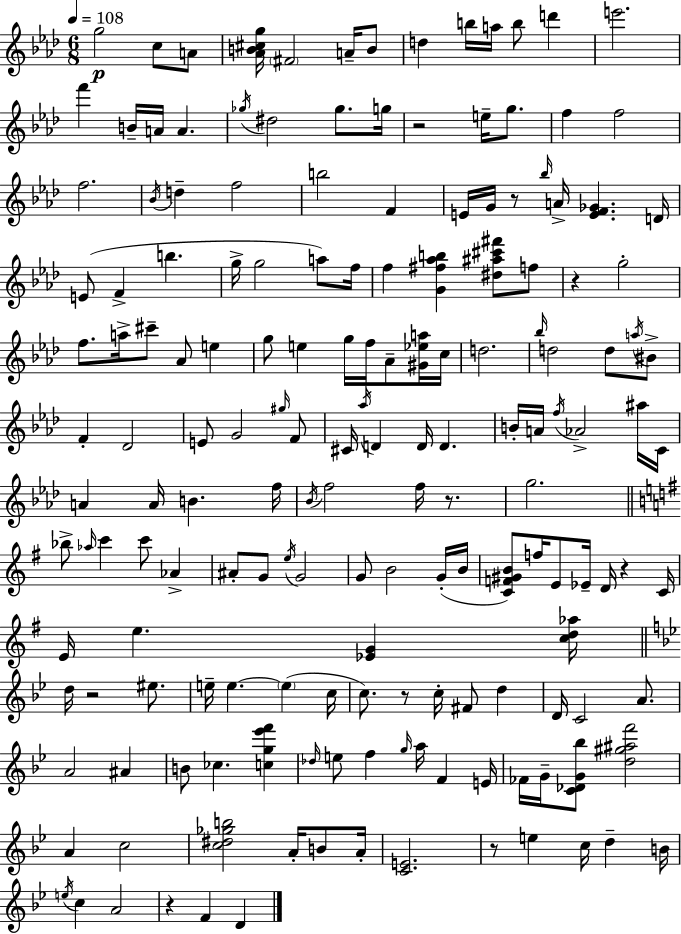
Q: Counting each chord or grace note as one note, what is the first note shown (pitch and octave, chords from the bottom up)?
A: G5